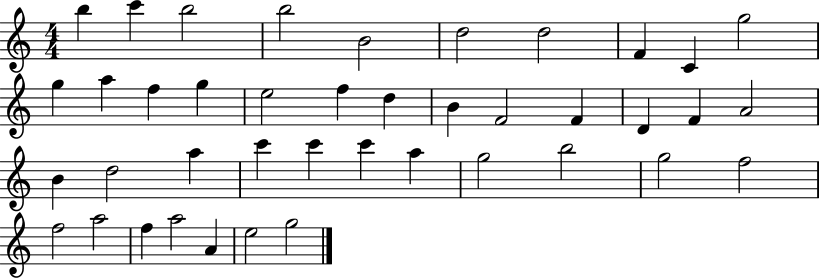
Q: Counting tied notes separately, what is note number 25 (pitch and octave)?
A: D5